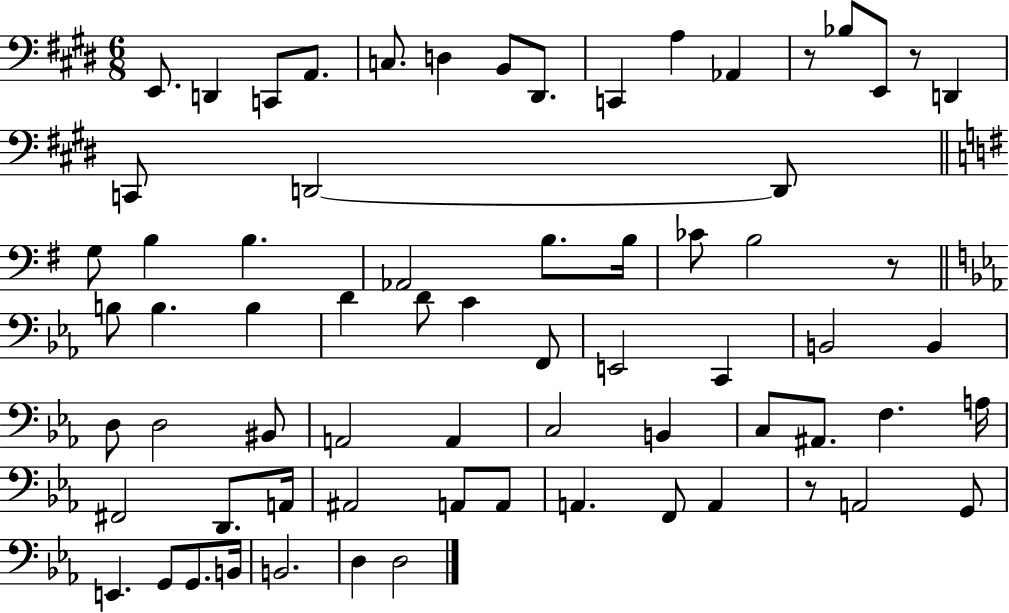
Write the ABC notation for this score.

X:1
T:
M:6/8
L:1/8
K:E clef=bass
E,,3/2 =D,,2 =C,, A,,3/2 | =C,3/2 =D,2 B,, ^D,,3/2 | =C,,2 A,2 _A,,2 | z _B, E,, z =D,,2 |
=C,, =D,,4- =D,, ||
K:Em clef=bass
G, B,2 B,3 | _A,,4 B,3/2 B,/2 | _C B,4 z ||
K:Cm clef=bass
=B, =B,3 =B,2 | D2 D C2 F,, | =E,,4 C,,2 | =B,,4 =B,,2 |
D, D,4 ^B,, | =A,,4 =A,,2 | C,4 =B,,2 | C, ^A,,3/2 F,3 =A,/2 |
^F,,4 D,,3/2 =A,,/2 | ^A,,4 =A,, =A,, | =A,,3 F,, =A,,2 | z =A,,4 G,, |
=E,,3 G,, G,,3/2 =B,,/2 | =B,,6 | D,2 D,4 |]